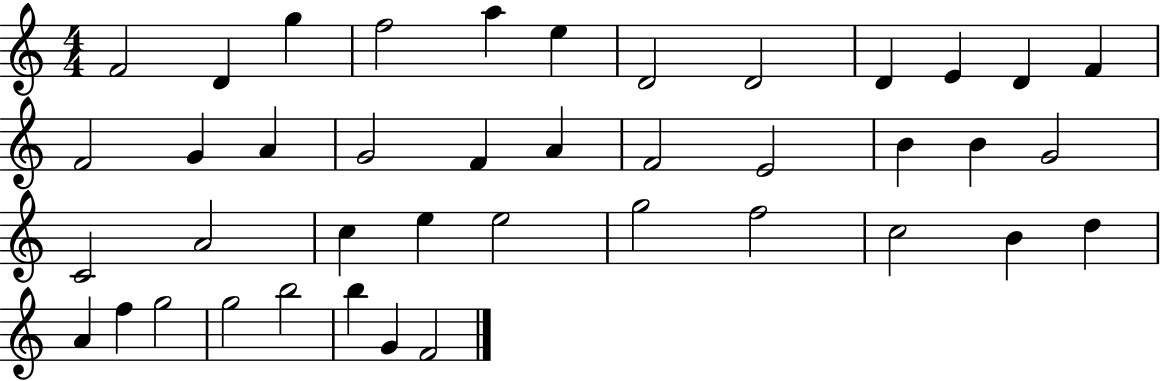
X:1
T:
M:4/4
L:1/8
K:C
F4 D2 g2 | f4 a2 e2 | D4 D4 | D2 E2 D2 F2 |
F4 G2 A2 | G4 F2 A2 | F4 E4 | B2 B2 G4 |
C4 A4 | c2 e2 e4 | g4 f4 | c4 B2 d2 |
A2 f2 g4 | g4 b4 | b2 G2 F4 |]